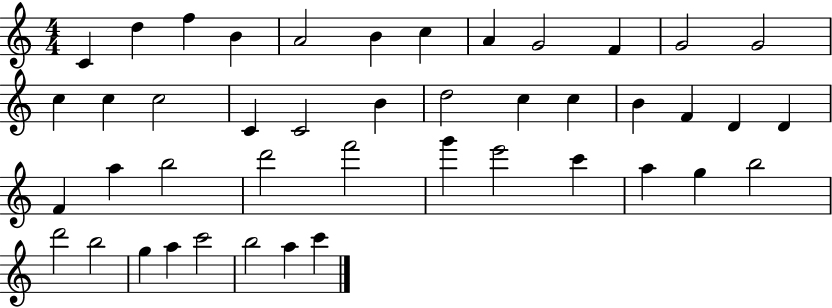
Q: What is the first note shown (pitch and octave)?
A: C4